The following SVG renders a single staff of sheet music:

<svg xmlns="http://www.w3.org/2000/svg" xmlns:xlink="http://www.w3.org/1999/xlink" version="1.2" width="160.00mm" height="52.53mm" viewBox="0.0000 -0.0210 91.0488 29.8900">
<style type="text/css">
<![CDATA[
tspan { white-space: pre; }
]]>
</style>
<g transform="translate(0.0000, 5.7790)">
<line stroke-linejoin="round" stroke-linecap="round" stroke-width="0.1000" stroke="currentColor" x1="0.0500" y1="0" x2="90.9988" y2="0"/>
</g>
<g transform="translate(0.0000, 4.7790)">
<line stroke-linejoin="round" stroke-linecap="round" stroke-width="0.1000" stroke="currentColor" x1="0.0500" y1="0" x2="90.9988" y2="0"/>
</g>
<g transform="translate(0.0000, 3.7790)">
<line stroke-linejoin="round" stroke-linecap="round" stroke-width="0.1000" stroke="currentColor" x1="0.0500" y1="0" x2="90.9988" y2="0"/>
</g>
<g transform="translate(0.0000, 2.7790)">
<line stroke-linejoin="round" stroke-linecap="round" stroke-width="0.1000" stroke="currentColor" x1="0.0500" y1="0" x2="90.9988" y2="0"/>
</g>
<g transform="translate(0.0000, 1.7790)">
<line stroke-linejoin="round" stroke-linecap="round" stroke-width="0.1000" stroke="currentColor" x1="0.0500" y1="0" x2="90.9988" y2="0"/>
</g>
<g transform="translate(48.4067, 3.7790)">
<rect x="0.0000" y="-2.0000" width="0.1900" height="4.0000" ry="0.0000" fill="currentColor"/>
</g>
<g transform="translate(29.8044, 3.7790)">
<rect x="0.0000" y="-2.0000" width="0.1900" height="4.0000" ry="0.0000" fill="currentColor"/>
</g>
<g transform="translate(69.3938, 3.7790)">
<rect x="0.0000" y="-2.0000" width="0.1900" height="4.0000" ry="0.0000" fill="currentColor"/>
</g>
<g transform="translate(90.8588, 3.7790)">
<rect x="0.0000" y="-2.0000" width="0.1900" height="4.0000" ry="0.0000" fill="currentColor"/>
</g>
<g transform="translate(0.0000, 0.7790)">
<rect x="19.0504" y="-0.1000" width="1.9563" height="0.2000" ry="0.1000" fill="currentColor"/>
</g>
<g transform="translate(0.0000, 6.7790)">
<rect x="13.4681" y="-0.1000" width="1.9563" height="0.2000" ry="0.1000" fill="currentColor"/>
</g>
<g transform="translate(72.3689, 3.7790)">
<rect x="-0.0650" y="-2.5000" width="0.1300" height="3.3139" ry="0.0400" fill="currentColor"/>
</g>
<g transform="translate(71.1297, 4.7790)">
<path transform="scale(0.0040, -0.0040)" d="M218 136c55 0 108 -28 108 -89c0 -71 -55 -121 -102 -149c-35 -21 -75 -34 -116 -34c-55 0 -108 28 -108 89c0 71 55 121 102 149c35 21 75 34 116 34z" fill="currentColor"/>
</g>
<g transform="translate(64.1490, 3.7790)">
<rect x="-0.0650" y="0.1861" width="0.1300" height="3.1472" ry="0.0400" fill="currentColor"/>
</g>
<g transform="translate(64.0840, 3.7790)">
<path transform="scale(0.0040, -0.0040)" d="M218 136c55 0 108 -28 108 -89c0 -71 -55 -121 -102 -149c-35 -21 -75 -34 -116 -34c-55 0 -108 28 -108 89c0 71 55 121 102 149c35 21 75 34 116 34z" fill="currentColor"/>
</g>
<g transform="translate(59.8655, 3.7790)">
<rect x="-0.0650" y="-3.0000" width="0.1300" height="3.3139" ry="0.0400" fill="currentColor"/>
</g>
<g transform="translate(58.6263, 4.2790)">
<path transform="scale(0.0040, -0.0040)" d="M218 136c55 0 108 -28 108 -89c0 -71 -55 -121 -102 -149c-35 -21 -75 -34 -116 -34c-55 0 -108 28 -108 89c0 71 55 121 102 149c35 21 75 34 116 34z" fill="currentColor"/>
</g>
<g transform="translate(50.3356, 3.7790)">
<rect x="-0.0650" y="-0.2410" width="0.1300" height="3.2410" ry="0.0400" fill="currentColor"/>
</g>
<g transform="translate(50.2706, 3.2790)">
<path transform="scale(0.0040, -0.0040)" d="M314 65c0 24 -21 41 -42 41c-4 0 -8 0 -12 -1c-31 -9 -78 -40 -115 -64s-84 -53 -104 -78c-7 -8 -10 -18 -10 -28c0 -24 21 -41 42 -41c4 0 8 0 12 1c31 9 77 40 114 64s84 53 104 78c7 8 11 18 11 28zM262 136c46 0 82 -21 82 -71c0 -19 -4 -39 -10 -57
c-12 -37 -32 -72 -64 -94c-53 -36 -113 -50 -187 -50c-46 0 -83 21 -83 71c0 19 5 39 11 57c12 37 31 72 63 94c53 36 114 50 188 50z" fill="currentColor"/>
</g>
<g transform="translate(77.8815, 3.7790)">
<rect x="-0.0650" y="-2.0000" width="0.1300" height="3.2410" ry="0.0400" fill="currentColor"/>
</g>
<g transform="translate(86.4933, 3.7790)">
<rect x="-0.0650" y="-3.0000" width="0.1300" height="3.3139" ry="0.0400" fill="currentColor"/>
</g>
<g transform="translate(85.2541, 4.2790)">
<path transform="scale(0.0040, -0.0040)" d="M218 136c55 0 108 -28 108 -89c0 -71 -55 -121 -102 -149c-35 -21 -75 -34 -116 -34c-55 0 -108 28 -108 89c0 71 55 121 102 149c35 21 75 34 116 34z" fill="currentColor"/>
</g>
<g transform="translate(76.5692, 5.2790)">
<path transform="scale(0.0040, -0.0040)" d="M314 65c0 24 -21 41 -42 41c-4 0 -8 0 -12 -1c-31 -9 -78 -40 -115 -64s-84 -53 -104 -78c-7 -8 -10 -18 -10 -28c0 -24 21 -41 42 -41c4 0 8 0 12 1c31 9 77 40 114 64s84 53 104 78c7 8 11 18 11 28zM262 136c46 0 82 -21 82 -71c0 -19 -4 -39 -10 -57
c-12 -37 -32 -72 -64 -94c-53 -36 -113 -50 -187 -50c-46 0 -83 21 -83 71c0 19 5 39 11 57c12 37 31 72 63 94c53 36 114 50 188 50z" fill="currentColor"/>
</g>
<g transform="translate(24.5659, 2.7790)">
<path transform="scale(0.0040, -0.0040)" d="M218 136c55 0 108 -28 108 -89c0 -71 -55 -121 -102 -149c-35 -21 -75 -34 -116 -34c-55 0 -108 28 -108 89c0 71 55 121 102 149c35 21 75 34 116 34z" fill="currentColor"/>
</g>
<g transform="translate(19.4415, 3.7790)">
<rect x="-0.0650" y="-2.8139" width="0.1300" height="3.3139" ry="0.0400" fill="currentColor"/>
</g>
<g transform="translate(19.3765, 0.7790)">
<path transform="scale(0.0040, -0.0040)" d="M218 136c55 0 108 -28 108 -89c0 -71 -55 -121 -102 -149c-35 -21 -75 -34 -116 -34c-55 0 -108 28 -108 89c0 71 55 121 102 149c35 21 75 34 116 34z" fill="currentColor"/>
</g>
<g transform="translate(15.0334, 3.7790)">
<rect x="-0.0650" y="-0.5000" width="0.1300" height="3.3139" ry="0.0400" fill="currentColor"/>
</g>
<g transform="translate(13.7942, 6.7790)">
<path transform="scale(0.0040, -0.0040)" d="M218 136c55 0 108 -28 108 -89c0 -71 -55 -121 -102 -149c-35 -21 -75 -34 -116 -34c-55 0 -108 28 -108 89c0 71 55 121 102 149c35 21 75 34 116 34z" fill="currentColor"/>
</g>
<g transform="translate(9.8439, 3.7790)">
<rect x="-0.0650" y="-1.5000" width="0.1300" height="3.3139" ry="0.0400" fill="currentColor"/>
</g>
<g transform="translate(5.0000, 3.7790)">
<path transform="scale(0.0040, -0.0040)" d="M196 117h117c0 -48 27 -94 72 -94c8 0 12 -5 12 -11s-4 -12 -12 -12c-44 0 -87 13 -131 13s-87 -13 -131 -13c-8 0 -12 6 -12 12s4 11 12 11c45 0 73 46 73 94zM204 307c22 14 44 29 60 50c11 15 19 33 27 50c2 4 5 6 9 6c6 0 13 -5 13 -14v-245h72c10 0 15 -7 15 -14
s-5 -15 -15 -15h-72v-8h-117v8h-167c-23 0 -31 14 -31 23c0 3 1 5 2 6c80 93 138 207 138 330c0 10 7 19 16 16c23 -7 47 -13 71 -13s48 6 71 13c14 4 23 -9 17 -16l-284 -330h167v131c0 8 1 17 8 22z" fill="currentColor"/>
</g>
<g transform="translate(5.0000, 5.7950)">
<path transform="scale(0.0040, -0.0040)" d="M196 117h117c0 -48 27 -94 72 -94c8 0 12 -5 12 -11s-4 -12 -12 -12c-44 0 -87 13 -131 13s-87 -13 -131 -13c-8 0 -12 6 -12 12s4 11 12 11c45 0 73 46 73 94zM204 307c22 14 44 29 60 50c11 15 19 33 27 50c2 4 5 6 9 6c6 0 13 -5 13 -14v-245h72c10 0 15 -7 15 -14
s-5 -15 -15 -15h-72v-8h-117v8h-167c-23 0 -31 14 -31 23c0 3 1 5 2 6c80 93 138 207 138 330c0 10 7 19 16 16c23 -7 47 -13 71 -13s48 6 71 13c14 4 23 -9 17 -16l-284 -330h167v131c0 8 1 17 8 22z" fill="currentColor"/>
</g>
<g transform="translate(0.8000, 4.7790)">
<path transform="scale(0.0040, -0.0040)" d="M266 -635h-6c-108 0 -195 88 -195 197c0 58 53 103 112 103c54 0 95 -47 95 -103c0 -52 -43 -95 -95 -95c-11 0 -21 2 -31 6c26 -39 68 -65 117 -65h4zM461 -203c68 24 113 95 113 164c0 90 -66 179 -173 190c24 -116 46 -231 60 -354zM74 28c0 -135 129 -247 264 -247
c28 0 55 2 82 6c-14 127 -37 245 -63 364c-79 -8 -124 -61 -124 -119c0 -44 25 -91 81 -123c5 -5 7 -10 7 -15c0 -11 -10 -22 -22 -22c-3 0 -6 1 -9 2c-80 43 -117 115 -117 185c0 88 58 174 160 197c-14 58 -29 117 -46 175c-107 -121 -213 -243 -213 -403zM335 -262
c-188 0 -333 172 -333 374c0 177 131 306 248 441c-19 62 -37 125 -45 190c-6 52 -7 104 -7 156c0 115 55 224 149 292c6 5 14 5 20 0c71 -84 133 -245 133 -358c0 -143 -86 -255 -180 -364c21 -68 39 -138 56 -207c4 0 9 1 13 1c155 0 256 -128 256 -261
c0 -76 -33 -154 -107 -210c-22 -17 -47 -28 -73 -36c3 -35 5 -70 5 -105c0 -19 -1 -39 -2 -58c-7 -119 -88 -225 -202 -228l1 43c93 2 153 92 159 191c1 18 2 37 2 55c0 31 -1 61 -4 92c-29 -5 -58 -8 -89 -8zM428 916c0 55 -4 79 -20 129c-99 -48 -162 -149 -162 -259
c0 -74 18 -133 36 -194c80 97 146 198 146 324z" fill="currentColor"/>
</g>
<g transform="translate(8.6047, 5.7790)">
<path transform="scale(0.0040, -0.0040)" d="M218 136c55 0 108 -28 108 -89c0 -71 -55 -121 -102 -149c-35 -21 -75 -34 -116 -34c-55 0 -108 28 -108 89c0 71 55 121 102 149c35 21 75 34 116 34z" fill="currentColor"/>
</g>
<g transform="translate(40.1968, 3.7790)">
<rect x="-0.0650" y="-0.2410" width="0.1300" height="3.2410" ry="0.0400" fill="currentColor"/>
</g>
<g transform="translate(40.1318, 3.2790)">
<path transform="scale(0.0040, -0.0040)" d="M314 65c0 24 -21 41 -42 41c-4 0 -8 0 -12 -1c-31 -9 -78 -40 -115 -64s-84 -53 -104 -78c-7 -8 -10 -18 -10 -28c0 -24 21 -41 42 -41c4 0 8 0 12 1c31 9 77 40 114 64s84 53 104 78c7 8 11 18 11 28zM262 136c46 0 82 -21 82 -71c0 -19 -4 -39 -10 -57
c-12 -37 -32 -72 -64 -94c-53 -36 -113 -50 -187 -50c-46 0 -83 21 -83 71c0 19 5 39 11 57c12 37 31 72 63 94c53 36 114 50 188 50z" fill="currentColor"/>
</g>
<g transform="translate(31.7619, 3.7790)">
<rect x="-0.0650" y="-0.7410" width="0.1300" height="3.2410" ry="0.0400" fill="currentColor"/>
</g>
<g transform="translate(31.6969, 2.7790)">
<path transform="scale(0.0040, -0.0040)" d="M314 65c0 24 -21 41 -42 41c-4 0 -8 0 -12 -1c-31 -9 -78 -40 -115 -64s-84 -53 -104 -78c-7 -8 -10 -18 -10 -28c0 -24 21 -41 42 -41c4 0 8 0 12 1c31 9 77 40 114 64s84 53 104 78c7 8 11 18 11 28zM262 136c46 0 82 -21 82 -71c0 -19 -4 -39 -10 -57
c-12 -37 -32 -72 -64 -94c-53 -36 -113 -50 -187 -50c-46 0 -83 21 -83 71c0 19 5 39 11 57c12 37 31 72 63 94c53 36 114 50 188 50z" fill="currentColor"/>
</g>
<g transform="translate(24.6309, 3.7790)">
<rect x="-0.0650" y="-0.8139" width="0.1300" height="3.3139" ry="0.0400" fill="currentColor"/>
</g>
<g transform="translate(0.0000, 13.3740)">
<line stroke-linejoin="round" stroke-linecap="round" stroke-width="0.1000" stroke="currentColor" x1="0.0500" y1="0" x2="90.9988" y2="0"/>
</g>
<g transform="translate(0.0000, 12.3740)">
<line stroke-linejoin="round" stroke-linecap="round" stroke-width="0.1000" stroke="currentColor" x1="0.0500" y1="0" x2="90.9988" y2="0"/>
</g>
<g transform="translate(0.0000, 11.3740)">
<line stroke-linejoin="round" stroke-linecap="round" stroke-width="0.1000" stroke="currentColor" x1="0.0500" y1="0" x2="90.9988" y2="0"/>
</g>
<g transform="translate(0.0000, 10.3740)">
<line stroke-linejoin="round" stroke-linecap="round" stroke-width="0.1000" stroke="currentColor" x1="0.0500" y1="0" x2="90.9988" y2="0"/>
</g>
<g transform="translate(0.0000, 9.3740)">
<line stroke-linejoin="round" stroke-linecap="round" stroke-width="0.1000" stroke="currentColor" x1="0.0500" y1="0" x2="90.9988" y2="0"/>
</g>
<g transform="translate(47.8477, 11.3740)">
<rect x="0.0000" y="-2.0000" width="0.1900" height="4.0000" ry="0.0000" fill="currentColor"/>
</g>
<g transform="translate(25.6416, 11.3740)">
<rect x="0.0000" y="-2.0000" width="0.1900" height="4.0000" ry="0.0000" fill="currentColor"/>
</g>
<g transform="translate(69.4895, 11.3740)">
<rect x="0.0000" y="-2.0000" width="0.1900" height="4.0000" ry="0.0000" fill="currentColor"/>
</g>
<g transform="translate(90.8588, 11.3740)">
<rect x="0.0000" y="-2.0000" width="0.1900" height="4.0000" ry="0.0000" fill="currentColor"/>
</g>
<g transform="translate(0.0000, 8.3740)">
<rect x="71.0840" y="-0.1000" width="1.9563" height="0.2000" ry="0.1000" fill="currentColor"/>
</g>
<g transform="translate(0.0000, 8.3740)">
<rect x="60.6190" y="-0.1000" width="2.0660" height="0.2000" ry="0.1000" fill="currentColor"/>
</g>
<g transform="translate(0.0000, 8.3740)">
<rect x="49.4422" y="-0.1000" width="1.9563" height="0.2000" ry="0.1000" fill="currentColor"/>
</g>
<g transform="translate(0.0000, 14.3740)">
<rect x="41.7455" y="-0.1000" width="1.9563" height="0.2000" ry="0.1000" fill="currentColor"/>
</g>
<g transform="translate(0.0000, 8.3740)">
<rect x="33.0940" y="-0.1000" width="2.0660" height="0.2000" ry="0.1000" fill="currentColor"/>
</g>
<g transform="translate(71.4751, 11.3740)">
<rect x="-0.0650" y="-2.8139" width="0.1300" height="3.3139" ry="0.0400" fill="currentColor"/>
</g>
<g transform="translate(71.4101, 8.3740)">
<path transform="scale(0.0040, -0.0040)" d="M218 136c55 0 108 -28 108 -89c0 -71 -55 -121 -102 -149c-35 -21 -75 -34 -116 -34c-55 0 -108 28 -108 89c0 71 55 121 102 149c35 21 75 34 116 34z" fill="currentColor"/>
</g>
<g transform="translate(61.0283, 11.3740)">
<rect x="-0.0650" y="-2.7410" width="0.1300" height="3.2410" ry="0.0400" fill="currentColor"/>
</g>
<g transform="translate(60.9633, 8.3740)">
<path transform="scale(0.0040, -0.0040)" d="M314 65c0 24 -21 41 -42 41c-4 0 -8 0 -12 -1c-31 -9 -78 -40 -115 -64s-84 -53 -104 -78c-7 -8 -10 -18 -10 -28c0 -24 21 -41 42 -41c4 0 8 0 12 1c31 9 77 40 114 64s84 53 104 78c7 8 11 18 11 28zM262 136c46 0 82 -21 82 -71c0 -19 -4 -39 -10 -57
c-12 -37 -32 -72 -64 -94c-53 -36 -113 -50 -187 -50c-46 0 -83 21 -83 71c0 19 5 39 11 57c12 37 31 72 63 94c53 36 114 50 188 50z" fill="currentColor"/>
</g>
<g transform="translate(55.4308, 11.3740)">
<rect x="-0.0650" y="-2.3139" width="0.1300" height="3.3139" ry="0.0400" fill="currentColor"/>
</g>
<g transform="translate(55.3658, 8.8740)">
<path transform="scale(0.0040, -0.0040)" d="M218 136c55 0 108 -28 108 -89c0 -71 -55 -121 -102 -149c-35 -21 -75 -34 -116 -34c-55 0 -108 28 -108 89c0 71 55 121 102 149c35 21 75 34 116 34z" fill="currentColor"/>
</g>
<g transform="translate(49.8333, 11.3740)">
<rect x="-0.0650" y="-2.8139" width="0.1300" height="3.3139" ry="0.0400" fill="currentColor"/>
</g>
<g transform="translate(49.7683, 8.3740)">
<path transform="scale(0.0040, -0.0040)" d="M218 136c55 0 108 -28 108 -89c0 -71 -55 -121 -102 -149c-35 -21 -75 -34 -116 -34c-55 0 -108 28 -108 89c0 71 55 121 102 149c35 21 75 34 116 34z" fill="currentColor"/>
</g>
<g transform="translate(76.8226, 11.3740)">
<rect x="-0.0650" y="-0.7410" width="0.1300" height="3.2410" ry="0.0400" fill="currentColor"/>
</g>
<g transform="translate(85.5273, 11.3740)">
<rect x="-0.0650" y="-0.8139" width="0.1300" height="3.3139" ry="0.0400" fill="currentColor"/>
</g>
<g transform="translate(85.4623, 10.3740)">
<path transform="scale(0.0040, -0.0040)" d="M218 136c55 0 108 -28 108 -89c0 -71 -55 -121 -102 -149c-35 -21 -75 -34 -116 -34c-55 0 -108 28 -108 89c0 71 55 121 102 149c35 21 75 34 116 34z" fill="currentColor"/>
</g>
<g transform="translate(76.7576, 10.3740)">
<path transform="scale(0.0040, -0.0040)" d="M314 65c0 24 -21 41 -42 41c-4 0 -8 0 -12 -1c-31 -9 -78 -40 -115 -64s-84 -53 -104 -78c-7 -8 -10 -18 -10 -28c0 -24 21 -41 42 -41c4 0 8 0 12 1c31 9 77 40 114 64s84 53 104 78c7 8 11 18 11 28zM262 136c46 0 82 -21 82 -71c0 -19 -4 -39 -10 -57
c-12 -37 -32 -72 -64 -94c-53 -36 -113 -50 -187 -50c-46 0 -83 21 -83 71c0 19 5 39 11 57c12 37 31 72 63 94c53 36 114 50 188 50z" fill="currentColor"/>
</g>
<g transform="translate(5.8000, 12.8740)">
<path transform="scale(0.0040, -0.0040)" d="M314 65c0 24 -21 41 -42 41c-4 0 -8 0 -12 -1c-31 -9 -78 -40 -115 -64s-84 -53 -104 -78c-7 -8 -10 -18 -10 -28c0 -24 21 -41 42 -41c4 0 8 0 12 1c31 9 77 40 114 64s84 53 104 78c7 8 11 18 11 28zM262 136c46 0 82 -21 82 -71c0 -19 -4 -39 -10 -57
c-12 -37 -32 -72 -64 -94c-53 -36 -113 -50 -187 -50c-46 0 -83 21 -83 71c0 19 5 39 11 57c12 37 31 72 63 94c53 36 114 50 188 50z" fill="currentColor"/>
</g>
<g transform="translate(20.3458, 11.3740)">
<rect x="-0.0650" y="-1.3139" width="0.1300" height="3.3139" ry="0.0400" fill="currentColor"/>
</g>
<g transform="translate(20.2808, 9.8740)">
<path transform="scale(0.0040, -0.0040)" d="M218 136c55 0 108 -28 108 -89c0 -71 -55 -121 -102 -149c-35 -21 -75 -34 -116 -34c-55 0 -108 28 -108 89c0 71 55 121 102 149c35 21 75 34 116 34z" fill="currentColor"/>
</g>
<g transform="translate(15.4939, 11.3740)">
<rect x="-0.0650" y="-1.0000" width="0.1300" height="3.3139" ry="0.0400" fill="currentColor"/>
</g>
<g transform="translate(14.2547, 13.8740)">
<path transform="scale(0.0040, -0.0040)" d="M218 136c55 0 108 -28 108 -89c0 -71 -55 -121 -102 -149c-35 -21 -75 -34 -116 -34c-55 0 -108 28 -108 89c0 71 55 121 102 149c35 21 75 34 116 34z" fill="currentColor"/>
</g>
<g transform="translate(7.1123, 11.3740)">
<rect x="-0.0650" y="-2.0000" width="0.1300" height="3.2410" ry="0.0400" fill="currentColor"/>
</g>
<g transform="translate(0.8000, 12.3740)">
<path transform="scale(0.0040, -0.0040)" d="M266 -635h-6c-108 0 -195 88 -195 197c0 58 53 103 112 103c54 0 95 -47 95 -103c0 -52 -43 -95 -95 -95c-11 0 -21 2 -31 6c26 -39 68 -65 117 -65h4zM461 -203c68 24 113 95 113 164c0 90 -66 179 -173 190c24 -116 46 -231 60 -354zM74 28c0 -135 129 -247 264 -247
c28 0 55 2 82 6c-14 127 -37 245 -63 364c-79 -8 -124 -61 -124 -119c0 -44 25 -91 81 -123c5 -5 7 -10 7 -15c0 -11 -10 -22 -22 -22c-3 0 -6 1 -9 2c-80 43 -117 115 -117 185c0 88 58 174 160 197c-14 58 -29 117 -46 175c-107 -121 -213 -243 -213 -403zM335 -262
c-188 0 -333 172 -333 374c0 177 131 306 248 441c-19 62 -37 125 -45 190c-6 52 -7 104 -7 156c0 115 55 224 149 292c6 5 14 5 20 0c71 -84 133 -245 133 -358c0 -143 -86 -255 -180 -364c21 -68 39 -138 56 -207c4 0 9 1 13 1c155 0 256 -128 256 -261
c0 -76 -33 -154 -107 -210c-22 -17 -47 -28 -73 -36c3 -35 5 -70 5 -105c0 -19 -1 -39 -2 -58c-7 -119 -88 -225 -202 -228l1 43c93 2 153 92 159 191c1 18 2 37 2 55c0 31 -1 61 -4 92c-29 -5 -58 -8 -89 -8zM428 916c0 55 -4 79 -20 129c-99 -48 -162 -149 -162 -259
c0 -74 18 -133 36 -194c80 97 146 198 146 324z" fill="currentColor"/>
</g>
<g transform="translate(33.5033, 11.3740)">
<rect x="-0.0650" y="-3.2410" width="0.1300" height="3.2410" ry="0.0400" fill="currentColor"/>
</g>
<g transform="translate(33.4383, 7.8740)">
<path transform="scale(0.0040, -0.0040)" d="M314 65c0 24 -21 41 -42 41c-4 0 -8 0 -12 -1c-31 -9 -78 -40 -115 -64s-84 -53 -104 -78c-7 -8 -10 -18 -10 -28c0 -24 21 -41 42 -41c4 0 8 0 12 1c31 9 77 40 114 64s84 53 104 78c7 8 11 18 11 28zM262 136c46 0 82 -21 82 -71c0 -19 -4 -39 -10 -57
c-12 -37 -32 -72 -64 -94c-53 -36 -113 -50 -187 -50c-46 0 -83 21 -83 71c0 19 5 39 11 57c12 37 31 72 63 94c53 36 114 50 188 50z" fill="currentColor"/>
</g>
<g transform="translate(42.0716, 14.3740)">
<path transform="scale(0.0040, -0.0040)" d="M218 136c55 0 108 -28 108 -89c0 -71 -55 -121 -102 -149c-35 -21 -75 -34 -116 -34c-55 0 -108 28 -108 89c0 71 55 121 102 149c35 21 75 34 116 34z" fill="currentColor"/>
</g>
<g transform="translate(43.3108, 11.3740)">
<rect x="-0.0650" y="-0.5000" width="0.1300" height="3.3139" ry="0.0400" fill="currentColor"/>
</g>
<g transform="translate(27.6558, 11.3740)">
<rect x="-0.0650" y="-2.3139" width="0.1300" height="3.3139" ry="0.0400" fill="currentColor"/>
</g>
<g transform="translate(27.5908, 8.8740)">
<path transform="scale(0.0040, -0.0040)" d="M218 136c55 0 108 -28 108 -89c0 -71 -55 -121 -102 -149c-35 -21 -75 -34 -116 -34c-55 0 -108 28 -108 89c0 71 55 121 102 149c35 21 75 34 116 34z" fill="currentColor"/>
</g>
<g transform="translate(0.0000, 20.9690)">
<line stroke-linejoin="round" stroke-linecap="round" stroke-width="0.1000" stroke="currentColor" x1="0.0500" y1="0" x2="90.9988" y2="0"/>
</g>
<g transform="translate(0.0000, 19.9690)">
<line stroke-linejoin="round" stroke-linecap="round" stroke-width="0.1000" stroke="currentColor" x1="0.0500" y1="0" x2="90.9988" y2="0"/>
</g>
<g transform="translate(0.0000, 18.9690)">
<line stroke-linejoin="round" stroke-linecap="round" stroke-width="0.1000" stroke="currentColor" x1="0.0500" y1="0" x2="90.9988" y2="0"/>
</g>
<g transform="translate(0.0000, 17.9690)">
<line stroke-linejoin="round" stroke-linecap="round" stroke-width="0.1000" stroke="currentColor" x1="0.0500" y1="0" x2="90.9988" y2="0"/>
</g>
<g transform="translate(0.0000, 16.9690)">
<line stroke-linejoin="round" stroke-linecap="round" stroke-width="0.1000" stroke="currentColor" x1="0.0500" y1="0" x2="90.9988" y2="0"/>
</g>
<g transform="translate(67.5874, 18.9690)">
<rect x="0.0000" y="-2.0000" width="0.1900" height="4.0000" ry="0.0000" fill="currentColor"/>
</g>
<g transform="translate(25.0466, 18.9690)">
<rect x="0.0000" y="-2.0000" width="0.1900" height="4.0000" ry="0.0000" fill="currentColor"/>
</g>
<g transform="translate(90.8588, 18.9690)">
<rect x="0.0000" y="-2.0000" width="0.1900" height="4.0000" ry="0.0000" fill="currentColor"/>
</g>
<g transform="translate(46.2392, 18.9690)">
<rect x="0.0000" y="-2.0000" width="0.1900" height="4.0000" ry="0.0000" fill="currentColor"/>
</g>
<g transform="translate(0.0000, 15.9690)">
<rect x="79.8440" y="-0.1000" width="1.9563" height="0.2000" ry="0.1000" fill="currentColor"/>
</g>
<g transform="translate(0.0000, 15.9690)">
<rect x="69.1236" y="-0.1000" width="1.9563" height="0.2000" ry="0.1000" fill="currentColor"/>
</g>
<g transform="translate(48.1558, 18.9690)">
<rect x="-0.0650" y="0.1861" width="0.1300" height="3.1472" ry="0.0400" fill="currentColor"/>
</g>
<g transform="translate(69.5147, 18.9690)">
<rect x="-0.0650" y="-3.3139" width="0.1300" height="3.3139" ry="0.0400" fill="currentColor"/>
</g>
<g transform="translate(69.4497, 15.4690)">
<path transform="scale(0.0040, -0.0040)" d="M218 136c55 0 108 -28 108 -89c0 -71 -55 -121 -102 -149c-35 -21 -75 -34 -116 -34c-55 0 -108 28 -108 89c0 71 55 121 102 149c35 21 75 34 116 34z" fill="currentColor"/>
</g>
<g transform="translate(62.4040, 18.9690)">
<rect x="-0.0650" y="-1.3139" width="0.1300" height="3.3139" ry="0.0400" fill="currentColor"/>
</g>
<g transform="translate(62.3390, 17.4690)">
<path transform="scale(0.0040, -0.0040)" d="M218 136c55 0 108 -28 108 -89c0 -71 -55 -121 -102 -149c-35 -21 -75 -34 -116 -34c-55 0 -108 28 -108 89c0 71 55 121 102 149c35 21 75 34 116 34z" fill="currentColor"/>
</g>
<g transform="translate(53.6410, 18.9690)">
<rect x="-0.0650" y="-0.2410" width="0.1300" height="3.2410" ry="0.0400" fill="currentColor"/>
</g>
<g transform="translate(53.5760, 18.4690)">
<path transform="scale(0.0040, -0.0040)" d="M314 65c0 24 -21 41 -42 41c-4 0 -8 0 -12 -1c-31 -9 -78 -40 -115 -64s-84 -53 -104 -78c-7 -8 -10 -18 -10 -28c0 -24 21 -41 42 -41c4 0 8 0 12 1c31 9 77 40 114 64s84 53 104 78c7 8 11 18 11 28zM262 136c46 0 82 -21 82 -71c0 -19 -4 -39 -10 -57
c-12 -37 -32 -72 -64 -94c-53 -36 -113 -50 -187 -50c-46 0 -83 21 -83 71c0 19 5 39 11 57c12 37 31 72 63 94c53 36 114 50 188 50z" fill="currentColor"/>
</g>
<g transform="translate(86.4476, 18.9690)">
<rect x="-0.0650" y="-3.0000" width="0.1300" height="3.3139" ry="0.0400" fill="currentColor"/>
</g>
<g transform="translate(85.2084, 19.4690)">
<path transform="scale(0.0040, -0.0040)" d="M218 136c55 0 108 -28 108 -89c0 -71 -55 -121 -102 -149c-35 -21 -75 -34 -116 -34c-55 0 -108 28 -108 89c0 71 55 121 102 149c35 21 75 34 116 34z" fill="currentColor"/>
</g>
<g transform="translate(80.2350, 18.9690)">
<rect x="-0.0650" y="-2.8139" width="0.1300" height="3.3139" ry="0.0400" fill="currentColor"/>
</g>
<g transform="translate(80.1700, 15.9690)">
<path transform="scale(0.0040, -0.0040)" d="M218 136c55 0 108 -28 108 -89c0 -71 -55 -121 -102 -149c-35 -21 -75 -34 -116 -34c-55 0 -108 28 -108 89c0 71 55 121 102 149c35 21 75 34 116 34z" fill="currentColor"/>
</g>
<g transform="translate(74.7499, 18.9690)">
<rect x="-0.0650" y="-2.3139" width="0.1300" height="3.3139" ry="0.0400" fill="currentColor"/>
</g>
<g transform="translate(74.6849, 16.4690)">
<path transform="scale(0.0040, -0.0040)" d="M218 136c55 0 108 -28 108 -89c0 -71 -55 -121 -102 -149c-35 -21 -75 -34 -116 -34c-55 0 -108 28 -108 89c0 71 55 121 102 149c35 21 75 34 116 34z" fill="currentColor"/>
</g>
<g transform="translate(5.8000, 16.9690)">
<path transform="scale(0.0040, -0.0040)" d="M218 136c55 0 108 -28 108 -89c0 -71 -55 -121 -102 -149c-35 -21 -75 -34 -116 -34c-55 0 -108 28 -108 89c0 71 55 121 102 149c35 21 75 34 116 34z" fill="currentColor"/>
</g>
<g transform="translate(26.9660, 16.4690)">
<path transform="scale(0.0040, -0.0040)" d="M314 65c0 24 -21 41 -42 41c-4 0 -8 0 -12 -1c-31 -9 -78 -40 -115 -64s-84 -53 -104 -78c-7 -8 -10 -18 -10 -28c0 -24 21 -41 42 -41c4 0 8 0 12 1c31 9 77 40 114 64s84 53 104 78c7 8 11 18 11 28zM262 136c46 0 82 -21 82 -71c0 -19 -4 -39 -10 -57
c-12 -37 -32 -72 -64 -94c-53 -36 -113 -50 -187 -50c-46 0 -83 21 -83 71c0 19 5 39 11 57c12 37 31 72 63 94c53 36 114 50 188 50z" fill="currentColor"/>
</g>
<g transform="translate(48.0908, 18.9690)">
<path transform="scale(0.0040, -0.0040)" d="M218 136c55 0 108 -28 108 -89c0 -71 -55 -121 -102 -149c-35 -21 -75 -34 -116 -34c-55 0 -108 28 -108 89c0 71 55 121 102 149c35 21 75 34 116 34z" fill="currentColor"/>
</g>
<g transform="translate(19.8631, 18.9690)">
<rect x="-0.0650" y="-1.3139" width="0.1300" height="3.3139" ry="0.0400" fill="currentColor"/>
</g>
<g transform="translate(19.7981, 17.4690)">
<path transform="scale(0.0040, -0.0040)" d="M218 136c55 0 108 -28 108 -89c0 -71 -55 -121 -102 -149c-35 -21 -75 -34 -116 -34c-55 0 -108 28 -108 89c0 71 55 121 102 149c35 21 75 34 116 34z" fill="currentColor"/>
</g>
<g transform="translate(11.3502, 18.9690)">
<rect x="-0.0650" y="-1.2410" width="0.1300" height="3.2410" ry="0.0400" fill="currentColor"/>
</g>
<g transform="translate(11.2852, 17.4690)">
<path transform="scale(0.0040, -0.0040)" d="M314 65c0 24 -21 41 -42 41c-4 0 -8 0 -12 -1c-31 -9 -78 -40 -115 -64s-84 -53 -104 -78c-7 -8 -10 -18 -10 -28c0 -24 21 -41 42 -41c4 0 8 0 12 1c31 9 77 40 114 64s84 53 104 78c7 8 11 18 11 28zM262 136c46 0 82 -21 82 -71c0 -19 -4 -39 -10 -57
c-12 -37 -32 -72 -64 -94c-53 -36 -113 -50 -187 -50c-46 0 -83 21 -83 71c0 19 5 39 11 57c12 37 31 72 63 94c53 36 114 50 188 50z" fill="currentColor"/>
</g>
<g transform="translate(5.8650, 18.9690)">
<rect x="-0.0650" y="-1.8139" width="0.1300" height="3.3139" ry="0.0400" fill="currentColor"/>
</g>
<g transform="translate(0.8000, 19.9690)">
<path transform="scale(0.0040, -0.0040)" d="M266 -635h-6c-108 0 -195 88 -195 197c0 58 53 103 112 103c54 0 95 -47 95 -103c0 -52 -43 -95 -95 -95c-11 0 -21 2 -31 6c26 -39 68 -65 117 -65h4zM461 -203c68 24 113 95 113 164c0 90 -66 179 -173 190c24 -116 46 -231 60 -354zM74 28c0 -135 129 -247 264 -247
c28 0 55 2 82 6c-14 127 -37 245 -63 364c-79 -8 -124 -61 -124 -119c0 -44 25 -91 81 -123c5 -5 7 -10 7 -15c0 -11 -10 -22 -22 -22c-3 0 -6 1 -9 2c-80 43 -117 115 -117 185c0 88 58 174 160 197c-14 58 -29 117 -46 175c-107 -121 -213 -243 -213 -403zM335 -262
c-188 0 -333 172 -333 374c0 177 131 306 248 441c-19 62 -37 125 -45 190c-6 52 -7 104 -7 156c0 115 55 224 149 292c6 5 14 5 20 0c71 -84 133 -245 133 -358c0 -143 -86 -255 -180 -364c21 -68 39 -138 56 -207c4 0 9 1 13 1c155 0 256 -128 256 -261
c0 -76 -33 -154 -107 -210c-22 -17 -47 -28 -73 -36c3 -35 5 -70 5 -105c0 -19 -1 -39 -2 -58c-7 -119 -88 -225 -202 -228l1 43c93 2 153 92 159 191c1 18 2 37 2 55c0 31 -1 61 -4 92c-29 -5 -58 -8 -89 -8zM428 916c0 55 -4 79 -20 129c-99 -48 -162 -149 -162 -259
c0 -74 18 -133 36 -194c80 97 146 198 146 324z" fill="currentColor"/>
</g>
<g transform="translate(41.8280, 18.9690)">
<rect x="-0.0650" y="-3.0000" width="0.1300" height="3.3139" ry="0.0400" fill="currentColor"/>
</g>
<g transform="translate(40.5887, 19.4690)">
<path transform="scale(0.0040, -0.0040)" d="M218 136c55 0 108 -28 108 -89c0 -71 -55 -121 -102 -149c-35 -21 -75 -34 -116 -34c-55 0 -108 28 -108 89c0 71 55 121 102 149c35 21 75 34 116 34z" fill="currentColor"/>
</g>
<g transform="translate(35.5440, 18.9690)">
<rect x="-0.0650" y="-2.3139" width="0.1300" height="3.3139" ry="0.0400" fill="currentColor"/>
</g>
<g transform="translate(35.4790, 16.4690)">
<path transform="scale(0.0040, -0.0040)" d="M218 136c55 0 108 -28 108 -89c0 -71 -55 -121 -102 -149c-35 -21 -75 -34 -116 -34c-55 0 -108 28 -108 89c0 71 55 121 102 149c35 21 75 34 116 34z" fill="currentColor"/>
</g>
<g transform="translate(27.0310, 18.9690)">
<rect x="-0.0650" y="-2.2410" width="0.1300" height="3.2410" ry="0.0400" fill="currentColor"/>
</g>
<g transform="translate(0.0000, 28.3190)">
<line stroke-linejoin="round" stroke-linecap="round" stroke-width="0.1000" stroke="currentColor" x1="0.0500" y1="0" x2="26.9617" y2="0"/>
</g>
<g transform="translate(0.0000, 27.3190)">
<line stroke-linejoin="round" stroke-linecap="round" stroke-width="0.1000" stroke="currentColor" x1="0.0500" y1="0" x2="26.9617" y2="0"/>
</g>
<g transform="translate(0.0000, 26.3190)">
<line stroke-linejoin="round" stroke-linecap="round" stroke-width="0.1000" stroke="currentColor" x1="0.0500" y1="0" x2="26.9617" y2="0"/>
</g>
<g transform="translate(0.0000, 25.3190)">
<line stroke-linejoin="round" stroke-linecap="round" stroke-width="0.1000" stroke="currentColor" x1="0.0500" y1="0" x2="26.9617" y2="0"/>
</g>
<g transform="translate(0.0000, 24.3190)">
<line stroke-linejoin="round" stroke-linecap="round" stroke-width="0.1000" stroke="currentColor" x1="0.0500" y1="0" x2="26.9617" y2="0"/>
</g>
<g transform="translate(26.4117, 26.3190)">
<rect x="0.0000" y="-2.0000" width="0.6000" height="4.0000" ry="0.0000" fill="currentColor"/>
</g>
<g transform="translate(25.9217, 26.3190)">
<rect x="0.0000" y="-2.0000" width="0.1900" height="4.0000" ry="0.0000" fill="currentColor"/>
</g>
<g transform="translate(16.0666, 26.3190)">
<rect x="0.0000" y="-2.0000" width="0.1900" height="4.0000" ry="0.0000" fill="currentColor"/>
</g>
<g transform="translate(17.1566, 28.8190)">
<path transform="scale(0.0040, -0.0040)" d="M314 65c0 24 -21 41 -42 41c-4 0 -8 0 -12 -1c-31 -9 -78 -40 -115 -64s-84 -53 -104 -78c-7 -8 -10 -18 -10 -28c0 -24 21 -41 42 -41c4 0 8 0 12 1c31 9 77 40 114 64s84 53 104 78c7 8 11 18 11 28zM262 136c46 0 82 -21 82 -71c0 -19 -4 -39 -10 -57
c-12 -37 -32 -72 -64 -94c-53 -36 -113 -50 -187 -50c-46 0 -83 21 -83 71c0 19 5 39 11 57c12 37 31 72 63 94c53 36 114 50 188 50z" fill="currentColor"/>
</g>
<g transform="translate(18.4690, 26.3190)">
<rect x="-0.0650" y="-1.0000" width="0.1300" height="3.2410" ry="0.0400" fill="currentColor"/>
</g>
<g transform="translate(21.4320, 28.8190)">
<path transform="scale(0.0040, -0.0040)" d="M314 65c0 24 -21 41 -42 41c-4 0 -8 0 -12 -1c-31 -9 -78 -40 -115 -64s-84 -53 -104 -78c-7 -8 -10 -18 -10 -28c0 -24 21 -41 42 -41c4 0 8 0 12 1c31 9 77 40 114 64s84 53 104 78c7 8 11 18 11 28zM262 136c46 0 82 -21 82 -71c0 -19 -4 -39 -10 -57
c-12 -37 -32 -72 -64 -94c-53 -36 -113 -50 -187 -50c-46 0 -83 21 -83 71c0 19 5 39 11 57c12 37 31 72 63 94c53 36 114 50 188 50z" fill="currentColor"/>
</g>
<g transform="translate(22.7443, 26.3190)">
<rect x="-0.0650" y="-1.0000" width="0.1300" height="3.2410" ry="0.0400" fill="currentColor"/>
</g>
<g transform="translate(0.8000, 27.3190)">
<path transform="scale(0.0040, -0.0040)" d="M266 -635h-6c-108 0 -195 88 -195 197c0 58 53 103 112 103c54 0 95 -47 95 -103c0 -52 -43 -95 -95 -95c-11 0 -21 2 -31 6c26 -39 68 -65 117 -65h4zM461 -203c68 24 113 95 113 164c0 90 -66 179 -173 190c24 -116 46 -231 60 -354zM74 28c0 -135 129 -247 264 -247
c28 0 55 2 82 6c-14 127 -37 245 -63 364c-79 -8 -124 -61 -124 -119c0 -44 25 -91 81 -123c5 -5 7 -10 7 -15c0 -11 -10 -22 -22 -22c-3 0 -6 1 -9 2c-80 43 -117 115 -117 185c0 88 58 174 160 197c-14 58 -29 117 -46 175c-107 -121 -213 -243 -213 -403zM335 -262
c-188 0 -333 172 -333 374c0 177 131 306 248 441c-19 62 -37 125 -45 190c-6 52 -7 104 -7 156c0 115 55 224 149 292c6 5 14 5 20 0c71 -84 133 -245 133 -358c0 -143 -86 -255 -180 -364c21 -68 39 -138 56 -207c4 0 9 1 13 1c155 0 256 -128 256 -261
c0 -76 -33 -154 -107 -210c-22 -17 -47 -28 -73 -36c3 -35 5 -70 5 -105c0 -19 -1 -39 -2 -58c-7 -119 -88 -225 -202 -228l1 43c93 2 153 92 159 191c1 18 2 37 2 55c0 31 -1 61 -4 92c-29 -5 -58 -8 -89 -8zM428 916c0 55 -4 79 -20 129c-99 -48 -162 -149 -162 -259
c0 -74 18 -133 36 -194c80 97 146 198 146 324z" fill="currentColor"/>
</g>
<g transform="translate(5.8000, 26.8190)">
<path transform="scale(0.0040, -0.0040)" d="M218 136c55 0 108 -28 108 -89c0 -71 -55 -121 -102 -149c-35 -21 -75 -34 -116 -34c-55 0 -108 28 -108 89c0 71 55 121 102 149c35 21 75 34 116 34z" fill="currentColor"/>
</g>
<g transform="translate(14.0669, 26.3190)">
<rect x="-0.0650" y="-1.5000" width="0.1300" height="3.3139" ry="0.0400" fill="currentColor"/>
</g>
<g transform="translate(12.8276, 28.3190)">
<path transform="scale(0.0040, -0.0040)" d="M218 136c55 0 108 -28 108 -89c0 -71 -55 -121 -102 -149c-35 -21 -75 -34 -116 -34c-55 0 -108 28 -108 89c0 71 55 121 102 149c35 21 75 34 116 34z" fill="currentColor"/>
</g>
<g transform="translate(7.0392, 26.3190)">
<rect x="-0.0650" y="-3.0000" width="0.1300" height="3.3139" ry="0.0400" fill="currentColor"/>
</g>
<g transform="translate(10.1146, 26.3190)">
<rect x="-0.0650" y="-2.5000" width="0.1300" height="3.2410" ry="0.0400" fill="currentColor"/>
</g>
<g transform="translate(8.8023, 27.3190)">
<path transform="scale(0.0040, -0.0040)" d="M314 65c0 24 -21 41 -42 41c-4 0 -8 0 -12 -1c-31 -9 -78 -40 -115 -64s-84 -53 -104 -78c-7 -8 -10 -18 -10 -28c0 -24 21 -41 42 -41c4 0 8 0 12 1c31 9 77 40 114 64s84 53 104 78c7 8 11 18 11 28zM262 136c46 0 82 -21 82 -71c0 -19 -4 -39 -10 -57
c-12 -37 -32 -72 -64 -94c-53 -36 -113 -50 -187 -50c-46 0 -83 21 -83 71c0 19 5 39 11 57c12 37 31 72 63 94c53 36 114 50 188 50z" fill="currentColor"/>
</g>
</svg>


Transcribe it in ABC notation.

X:1
T:
M:4/4
L:1/8
K:C
E2 C2 a2 d2 | d4 c4 | c4 A2 B2 | G2 F4 A2 |
F4 D2 e2 | g2 b4 C2 | a2 g2 a4 | a2 d4 d2 |
f2 e4 e2 | g4 g2 A2 | B2 c4 e2 | b2 g2 a2 A2 |
A2 G4 E2 | D4 D4 |]